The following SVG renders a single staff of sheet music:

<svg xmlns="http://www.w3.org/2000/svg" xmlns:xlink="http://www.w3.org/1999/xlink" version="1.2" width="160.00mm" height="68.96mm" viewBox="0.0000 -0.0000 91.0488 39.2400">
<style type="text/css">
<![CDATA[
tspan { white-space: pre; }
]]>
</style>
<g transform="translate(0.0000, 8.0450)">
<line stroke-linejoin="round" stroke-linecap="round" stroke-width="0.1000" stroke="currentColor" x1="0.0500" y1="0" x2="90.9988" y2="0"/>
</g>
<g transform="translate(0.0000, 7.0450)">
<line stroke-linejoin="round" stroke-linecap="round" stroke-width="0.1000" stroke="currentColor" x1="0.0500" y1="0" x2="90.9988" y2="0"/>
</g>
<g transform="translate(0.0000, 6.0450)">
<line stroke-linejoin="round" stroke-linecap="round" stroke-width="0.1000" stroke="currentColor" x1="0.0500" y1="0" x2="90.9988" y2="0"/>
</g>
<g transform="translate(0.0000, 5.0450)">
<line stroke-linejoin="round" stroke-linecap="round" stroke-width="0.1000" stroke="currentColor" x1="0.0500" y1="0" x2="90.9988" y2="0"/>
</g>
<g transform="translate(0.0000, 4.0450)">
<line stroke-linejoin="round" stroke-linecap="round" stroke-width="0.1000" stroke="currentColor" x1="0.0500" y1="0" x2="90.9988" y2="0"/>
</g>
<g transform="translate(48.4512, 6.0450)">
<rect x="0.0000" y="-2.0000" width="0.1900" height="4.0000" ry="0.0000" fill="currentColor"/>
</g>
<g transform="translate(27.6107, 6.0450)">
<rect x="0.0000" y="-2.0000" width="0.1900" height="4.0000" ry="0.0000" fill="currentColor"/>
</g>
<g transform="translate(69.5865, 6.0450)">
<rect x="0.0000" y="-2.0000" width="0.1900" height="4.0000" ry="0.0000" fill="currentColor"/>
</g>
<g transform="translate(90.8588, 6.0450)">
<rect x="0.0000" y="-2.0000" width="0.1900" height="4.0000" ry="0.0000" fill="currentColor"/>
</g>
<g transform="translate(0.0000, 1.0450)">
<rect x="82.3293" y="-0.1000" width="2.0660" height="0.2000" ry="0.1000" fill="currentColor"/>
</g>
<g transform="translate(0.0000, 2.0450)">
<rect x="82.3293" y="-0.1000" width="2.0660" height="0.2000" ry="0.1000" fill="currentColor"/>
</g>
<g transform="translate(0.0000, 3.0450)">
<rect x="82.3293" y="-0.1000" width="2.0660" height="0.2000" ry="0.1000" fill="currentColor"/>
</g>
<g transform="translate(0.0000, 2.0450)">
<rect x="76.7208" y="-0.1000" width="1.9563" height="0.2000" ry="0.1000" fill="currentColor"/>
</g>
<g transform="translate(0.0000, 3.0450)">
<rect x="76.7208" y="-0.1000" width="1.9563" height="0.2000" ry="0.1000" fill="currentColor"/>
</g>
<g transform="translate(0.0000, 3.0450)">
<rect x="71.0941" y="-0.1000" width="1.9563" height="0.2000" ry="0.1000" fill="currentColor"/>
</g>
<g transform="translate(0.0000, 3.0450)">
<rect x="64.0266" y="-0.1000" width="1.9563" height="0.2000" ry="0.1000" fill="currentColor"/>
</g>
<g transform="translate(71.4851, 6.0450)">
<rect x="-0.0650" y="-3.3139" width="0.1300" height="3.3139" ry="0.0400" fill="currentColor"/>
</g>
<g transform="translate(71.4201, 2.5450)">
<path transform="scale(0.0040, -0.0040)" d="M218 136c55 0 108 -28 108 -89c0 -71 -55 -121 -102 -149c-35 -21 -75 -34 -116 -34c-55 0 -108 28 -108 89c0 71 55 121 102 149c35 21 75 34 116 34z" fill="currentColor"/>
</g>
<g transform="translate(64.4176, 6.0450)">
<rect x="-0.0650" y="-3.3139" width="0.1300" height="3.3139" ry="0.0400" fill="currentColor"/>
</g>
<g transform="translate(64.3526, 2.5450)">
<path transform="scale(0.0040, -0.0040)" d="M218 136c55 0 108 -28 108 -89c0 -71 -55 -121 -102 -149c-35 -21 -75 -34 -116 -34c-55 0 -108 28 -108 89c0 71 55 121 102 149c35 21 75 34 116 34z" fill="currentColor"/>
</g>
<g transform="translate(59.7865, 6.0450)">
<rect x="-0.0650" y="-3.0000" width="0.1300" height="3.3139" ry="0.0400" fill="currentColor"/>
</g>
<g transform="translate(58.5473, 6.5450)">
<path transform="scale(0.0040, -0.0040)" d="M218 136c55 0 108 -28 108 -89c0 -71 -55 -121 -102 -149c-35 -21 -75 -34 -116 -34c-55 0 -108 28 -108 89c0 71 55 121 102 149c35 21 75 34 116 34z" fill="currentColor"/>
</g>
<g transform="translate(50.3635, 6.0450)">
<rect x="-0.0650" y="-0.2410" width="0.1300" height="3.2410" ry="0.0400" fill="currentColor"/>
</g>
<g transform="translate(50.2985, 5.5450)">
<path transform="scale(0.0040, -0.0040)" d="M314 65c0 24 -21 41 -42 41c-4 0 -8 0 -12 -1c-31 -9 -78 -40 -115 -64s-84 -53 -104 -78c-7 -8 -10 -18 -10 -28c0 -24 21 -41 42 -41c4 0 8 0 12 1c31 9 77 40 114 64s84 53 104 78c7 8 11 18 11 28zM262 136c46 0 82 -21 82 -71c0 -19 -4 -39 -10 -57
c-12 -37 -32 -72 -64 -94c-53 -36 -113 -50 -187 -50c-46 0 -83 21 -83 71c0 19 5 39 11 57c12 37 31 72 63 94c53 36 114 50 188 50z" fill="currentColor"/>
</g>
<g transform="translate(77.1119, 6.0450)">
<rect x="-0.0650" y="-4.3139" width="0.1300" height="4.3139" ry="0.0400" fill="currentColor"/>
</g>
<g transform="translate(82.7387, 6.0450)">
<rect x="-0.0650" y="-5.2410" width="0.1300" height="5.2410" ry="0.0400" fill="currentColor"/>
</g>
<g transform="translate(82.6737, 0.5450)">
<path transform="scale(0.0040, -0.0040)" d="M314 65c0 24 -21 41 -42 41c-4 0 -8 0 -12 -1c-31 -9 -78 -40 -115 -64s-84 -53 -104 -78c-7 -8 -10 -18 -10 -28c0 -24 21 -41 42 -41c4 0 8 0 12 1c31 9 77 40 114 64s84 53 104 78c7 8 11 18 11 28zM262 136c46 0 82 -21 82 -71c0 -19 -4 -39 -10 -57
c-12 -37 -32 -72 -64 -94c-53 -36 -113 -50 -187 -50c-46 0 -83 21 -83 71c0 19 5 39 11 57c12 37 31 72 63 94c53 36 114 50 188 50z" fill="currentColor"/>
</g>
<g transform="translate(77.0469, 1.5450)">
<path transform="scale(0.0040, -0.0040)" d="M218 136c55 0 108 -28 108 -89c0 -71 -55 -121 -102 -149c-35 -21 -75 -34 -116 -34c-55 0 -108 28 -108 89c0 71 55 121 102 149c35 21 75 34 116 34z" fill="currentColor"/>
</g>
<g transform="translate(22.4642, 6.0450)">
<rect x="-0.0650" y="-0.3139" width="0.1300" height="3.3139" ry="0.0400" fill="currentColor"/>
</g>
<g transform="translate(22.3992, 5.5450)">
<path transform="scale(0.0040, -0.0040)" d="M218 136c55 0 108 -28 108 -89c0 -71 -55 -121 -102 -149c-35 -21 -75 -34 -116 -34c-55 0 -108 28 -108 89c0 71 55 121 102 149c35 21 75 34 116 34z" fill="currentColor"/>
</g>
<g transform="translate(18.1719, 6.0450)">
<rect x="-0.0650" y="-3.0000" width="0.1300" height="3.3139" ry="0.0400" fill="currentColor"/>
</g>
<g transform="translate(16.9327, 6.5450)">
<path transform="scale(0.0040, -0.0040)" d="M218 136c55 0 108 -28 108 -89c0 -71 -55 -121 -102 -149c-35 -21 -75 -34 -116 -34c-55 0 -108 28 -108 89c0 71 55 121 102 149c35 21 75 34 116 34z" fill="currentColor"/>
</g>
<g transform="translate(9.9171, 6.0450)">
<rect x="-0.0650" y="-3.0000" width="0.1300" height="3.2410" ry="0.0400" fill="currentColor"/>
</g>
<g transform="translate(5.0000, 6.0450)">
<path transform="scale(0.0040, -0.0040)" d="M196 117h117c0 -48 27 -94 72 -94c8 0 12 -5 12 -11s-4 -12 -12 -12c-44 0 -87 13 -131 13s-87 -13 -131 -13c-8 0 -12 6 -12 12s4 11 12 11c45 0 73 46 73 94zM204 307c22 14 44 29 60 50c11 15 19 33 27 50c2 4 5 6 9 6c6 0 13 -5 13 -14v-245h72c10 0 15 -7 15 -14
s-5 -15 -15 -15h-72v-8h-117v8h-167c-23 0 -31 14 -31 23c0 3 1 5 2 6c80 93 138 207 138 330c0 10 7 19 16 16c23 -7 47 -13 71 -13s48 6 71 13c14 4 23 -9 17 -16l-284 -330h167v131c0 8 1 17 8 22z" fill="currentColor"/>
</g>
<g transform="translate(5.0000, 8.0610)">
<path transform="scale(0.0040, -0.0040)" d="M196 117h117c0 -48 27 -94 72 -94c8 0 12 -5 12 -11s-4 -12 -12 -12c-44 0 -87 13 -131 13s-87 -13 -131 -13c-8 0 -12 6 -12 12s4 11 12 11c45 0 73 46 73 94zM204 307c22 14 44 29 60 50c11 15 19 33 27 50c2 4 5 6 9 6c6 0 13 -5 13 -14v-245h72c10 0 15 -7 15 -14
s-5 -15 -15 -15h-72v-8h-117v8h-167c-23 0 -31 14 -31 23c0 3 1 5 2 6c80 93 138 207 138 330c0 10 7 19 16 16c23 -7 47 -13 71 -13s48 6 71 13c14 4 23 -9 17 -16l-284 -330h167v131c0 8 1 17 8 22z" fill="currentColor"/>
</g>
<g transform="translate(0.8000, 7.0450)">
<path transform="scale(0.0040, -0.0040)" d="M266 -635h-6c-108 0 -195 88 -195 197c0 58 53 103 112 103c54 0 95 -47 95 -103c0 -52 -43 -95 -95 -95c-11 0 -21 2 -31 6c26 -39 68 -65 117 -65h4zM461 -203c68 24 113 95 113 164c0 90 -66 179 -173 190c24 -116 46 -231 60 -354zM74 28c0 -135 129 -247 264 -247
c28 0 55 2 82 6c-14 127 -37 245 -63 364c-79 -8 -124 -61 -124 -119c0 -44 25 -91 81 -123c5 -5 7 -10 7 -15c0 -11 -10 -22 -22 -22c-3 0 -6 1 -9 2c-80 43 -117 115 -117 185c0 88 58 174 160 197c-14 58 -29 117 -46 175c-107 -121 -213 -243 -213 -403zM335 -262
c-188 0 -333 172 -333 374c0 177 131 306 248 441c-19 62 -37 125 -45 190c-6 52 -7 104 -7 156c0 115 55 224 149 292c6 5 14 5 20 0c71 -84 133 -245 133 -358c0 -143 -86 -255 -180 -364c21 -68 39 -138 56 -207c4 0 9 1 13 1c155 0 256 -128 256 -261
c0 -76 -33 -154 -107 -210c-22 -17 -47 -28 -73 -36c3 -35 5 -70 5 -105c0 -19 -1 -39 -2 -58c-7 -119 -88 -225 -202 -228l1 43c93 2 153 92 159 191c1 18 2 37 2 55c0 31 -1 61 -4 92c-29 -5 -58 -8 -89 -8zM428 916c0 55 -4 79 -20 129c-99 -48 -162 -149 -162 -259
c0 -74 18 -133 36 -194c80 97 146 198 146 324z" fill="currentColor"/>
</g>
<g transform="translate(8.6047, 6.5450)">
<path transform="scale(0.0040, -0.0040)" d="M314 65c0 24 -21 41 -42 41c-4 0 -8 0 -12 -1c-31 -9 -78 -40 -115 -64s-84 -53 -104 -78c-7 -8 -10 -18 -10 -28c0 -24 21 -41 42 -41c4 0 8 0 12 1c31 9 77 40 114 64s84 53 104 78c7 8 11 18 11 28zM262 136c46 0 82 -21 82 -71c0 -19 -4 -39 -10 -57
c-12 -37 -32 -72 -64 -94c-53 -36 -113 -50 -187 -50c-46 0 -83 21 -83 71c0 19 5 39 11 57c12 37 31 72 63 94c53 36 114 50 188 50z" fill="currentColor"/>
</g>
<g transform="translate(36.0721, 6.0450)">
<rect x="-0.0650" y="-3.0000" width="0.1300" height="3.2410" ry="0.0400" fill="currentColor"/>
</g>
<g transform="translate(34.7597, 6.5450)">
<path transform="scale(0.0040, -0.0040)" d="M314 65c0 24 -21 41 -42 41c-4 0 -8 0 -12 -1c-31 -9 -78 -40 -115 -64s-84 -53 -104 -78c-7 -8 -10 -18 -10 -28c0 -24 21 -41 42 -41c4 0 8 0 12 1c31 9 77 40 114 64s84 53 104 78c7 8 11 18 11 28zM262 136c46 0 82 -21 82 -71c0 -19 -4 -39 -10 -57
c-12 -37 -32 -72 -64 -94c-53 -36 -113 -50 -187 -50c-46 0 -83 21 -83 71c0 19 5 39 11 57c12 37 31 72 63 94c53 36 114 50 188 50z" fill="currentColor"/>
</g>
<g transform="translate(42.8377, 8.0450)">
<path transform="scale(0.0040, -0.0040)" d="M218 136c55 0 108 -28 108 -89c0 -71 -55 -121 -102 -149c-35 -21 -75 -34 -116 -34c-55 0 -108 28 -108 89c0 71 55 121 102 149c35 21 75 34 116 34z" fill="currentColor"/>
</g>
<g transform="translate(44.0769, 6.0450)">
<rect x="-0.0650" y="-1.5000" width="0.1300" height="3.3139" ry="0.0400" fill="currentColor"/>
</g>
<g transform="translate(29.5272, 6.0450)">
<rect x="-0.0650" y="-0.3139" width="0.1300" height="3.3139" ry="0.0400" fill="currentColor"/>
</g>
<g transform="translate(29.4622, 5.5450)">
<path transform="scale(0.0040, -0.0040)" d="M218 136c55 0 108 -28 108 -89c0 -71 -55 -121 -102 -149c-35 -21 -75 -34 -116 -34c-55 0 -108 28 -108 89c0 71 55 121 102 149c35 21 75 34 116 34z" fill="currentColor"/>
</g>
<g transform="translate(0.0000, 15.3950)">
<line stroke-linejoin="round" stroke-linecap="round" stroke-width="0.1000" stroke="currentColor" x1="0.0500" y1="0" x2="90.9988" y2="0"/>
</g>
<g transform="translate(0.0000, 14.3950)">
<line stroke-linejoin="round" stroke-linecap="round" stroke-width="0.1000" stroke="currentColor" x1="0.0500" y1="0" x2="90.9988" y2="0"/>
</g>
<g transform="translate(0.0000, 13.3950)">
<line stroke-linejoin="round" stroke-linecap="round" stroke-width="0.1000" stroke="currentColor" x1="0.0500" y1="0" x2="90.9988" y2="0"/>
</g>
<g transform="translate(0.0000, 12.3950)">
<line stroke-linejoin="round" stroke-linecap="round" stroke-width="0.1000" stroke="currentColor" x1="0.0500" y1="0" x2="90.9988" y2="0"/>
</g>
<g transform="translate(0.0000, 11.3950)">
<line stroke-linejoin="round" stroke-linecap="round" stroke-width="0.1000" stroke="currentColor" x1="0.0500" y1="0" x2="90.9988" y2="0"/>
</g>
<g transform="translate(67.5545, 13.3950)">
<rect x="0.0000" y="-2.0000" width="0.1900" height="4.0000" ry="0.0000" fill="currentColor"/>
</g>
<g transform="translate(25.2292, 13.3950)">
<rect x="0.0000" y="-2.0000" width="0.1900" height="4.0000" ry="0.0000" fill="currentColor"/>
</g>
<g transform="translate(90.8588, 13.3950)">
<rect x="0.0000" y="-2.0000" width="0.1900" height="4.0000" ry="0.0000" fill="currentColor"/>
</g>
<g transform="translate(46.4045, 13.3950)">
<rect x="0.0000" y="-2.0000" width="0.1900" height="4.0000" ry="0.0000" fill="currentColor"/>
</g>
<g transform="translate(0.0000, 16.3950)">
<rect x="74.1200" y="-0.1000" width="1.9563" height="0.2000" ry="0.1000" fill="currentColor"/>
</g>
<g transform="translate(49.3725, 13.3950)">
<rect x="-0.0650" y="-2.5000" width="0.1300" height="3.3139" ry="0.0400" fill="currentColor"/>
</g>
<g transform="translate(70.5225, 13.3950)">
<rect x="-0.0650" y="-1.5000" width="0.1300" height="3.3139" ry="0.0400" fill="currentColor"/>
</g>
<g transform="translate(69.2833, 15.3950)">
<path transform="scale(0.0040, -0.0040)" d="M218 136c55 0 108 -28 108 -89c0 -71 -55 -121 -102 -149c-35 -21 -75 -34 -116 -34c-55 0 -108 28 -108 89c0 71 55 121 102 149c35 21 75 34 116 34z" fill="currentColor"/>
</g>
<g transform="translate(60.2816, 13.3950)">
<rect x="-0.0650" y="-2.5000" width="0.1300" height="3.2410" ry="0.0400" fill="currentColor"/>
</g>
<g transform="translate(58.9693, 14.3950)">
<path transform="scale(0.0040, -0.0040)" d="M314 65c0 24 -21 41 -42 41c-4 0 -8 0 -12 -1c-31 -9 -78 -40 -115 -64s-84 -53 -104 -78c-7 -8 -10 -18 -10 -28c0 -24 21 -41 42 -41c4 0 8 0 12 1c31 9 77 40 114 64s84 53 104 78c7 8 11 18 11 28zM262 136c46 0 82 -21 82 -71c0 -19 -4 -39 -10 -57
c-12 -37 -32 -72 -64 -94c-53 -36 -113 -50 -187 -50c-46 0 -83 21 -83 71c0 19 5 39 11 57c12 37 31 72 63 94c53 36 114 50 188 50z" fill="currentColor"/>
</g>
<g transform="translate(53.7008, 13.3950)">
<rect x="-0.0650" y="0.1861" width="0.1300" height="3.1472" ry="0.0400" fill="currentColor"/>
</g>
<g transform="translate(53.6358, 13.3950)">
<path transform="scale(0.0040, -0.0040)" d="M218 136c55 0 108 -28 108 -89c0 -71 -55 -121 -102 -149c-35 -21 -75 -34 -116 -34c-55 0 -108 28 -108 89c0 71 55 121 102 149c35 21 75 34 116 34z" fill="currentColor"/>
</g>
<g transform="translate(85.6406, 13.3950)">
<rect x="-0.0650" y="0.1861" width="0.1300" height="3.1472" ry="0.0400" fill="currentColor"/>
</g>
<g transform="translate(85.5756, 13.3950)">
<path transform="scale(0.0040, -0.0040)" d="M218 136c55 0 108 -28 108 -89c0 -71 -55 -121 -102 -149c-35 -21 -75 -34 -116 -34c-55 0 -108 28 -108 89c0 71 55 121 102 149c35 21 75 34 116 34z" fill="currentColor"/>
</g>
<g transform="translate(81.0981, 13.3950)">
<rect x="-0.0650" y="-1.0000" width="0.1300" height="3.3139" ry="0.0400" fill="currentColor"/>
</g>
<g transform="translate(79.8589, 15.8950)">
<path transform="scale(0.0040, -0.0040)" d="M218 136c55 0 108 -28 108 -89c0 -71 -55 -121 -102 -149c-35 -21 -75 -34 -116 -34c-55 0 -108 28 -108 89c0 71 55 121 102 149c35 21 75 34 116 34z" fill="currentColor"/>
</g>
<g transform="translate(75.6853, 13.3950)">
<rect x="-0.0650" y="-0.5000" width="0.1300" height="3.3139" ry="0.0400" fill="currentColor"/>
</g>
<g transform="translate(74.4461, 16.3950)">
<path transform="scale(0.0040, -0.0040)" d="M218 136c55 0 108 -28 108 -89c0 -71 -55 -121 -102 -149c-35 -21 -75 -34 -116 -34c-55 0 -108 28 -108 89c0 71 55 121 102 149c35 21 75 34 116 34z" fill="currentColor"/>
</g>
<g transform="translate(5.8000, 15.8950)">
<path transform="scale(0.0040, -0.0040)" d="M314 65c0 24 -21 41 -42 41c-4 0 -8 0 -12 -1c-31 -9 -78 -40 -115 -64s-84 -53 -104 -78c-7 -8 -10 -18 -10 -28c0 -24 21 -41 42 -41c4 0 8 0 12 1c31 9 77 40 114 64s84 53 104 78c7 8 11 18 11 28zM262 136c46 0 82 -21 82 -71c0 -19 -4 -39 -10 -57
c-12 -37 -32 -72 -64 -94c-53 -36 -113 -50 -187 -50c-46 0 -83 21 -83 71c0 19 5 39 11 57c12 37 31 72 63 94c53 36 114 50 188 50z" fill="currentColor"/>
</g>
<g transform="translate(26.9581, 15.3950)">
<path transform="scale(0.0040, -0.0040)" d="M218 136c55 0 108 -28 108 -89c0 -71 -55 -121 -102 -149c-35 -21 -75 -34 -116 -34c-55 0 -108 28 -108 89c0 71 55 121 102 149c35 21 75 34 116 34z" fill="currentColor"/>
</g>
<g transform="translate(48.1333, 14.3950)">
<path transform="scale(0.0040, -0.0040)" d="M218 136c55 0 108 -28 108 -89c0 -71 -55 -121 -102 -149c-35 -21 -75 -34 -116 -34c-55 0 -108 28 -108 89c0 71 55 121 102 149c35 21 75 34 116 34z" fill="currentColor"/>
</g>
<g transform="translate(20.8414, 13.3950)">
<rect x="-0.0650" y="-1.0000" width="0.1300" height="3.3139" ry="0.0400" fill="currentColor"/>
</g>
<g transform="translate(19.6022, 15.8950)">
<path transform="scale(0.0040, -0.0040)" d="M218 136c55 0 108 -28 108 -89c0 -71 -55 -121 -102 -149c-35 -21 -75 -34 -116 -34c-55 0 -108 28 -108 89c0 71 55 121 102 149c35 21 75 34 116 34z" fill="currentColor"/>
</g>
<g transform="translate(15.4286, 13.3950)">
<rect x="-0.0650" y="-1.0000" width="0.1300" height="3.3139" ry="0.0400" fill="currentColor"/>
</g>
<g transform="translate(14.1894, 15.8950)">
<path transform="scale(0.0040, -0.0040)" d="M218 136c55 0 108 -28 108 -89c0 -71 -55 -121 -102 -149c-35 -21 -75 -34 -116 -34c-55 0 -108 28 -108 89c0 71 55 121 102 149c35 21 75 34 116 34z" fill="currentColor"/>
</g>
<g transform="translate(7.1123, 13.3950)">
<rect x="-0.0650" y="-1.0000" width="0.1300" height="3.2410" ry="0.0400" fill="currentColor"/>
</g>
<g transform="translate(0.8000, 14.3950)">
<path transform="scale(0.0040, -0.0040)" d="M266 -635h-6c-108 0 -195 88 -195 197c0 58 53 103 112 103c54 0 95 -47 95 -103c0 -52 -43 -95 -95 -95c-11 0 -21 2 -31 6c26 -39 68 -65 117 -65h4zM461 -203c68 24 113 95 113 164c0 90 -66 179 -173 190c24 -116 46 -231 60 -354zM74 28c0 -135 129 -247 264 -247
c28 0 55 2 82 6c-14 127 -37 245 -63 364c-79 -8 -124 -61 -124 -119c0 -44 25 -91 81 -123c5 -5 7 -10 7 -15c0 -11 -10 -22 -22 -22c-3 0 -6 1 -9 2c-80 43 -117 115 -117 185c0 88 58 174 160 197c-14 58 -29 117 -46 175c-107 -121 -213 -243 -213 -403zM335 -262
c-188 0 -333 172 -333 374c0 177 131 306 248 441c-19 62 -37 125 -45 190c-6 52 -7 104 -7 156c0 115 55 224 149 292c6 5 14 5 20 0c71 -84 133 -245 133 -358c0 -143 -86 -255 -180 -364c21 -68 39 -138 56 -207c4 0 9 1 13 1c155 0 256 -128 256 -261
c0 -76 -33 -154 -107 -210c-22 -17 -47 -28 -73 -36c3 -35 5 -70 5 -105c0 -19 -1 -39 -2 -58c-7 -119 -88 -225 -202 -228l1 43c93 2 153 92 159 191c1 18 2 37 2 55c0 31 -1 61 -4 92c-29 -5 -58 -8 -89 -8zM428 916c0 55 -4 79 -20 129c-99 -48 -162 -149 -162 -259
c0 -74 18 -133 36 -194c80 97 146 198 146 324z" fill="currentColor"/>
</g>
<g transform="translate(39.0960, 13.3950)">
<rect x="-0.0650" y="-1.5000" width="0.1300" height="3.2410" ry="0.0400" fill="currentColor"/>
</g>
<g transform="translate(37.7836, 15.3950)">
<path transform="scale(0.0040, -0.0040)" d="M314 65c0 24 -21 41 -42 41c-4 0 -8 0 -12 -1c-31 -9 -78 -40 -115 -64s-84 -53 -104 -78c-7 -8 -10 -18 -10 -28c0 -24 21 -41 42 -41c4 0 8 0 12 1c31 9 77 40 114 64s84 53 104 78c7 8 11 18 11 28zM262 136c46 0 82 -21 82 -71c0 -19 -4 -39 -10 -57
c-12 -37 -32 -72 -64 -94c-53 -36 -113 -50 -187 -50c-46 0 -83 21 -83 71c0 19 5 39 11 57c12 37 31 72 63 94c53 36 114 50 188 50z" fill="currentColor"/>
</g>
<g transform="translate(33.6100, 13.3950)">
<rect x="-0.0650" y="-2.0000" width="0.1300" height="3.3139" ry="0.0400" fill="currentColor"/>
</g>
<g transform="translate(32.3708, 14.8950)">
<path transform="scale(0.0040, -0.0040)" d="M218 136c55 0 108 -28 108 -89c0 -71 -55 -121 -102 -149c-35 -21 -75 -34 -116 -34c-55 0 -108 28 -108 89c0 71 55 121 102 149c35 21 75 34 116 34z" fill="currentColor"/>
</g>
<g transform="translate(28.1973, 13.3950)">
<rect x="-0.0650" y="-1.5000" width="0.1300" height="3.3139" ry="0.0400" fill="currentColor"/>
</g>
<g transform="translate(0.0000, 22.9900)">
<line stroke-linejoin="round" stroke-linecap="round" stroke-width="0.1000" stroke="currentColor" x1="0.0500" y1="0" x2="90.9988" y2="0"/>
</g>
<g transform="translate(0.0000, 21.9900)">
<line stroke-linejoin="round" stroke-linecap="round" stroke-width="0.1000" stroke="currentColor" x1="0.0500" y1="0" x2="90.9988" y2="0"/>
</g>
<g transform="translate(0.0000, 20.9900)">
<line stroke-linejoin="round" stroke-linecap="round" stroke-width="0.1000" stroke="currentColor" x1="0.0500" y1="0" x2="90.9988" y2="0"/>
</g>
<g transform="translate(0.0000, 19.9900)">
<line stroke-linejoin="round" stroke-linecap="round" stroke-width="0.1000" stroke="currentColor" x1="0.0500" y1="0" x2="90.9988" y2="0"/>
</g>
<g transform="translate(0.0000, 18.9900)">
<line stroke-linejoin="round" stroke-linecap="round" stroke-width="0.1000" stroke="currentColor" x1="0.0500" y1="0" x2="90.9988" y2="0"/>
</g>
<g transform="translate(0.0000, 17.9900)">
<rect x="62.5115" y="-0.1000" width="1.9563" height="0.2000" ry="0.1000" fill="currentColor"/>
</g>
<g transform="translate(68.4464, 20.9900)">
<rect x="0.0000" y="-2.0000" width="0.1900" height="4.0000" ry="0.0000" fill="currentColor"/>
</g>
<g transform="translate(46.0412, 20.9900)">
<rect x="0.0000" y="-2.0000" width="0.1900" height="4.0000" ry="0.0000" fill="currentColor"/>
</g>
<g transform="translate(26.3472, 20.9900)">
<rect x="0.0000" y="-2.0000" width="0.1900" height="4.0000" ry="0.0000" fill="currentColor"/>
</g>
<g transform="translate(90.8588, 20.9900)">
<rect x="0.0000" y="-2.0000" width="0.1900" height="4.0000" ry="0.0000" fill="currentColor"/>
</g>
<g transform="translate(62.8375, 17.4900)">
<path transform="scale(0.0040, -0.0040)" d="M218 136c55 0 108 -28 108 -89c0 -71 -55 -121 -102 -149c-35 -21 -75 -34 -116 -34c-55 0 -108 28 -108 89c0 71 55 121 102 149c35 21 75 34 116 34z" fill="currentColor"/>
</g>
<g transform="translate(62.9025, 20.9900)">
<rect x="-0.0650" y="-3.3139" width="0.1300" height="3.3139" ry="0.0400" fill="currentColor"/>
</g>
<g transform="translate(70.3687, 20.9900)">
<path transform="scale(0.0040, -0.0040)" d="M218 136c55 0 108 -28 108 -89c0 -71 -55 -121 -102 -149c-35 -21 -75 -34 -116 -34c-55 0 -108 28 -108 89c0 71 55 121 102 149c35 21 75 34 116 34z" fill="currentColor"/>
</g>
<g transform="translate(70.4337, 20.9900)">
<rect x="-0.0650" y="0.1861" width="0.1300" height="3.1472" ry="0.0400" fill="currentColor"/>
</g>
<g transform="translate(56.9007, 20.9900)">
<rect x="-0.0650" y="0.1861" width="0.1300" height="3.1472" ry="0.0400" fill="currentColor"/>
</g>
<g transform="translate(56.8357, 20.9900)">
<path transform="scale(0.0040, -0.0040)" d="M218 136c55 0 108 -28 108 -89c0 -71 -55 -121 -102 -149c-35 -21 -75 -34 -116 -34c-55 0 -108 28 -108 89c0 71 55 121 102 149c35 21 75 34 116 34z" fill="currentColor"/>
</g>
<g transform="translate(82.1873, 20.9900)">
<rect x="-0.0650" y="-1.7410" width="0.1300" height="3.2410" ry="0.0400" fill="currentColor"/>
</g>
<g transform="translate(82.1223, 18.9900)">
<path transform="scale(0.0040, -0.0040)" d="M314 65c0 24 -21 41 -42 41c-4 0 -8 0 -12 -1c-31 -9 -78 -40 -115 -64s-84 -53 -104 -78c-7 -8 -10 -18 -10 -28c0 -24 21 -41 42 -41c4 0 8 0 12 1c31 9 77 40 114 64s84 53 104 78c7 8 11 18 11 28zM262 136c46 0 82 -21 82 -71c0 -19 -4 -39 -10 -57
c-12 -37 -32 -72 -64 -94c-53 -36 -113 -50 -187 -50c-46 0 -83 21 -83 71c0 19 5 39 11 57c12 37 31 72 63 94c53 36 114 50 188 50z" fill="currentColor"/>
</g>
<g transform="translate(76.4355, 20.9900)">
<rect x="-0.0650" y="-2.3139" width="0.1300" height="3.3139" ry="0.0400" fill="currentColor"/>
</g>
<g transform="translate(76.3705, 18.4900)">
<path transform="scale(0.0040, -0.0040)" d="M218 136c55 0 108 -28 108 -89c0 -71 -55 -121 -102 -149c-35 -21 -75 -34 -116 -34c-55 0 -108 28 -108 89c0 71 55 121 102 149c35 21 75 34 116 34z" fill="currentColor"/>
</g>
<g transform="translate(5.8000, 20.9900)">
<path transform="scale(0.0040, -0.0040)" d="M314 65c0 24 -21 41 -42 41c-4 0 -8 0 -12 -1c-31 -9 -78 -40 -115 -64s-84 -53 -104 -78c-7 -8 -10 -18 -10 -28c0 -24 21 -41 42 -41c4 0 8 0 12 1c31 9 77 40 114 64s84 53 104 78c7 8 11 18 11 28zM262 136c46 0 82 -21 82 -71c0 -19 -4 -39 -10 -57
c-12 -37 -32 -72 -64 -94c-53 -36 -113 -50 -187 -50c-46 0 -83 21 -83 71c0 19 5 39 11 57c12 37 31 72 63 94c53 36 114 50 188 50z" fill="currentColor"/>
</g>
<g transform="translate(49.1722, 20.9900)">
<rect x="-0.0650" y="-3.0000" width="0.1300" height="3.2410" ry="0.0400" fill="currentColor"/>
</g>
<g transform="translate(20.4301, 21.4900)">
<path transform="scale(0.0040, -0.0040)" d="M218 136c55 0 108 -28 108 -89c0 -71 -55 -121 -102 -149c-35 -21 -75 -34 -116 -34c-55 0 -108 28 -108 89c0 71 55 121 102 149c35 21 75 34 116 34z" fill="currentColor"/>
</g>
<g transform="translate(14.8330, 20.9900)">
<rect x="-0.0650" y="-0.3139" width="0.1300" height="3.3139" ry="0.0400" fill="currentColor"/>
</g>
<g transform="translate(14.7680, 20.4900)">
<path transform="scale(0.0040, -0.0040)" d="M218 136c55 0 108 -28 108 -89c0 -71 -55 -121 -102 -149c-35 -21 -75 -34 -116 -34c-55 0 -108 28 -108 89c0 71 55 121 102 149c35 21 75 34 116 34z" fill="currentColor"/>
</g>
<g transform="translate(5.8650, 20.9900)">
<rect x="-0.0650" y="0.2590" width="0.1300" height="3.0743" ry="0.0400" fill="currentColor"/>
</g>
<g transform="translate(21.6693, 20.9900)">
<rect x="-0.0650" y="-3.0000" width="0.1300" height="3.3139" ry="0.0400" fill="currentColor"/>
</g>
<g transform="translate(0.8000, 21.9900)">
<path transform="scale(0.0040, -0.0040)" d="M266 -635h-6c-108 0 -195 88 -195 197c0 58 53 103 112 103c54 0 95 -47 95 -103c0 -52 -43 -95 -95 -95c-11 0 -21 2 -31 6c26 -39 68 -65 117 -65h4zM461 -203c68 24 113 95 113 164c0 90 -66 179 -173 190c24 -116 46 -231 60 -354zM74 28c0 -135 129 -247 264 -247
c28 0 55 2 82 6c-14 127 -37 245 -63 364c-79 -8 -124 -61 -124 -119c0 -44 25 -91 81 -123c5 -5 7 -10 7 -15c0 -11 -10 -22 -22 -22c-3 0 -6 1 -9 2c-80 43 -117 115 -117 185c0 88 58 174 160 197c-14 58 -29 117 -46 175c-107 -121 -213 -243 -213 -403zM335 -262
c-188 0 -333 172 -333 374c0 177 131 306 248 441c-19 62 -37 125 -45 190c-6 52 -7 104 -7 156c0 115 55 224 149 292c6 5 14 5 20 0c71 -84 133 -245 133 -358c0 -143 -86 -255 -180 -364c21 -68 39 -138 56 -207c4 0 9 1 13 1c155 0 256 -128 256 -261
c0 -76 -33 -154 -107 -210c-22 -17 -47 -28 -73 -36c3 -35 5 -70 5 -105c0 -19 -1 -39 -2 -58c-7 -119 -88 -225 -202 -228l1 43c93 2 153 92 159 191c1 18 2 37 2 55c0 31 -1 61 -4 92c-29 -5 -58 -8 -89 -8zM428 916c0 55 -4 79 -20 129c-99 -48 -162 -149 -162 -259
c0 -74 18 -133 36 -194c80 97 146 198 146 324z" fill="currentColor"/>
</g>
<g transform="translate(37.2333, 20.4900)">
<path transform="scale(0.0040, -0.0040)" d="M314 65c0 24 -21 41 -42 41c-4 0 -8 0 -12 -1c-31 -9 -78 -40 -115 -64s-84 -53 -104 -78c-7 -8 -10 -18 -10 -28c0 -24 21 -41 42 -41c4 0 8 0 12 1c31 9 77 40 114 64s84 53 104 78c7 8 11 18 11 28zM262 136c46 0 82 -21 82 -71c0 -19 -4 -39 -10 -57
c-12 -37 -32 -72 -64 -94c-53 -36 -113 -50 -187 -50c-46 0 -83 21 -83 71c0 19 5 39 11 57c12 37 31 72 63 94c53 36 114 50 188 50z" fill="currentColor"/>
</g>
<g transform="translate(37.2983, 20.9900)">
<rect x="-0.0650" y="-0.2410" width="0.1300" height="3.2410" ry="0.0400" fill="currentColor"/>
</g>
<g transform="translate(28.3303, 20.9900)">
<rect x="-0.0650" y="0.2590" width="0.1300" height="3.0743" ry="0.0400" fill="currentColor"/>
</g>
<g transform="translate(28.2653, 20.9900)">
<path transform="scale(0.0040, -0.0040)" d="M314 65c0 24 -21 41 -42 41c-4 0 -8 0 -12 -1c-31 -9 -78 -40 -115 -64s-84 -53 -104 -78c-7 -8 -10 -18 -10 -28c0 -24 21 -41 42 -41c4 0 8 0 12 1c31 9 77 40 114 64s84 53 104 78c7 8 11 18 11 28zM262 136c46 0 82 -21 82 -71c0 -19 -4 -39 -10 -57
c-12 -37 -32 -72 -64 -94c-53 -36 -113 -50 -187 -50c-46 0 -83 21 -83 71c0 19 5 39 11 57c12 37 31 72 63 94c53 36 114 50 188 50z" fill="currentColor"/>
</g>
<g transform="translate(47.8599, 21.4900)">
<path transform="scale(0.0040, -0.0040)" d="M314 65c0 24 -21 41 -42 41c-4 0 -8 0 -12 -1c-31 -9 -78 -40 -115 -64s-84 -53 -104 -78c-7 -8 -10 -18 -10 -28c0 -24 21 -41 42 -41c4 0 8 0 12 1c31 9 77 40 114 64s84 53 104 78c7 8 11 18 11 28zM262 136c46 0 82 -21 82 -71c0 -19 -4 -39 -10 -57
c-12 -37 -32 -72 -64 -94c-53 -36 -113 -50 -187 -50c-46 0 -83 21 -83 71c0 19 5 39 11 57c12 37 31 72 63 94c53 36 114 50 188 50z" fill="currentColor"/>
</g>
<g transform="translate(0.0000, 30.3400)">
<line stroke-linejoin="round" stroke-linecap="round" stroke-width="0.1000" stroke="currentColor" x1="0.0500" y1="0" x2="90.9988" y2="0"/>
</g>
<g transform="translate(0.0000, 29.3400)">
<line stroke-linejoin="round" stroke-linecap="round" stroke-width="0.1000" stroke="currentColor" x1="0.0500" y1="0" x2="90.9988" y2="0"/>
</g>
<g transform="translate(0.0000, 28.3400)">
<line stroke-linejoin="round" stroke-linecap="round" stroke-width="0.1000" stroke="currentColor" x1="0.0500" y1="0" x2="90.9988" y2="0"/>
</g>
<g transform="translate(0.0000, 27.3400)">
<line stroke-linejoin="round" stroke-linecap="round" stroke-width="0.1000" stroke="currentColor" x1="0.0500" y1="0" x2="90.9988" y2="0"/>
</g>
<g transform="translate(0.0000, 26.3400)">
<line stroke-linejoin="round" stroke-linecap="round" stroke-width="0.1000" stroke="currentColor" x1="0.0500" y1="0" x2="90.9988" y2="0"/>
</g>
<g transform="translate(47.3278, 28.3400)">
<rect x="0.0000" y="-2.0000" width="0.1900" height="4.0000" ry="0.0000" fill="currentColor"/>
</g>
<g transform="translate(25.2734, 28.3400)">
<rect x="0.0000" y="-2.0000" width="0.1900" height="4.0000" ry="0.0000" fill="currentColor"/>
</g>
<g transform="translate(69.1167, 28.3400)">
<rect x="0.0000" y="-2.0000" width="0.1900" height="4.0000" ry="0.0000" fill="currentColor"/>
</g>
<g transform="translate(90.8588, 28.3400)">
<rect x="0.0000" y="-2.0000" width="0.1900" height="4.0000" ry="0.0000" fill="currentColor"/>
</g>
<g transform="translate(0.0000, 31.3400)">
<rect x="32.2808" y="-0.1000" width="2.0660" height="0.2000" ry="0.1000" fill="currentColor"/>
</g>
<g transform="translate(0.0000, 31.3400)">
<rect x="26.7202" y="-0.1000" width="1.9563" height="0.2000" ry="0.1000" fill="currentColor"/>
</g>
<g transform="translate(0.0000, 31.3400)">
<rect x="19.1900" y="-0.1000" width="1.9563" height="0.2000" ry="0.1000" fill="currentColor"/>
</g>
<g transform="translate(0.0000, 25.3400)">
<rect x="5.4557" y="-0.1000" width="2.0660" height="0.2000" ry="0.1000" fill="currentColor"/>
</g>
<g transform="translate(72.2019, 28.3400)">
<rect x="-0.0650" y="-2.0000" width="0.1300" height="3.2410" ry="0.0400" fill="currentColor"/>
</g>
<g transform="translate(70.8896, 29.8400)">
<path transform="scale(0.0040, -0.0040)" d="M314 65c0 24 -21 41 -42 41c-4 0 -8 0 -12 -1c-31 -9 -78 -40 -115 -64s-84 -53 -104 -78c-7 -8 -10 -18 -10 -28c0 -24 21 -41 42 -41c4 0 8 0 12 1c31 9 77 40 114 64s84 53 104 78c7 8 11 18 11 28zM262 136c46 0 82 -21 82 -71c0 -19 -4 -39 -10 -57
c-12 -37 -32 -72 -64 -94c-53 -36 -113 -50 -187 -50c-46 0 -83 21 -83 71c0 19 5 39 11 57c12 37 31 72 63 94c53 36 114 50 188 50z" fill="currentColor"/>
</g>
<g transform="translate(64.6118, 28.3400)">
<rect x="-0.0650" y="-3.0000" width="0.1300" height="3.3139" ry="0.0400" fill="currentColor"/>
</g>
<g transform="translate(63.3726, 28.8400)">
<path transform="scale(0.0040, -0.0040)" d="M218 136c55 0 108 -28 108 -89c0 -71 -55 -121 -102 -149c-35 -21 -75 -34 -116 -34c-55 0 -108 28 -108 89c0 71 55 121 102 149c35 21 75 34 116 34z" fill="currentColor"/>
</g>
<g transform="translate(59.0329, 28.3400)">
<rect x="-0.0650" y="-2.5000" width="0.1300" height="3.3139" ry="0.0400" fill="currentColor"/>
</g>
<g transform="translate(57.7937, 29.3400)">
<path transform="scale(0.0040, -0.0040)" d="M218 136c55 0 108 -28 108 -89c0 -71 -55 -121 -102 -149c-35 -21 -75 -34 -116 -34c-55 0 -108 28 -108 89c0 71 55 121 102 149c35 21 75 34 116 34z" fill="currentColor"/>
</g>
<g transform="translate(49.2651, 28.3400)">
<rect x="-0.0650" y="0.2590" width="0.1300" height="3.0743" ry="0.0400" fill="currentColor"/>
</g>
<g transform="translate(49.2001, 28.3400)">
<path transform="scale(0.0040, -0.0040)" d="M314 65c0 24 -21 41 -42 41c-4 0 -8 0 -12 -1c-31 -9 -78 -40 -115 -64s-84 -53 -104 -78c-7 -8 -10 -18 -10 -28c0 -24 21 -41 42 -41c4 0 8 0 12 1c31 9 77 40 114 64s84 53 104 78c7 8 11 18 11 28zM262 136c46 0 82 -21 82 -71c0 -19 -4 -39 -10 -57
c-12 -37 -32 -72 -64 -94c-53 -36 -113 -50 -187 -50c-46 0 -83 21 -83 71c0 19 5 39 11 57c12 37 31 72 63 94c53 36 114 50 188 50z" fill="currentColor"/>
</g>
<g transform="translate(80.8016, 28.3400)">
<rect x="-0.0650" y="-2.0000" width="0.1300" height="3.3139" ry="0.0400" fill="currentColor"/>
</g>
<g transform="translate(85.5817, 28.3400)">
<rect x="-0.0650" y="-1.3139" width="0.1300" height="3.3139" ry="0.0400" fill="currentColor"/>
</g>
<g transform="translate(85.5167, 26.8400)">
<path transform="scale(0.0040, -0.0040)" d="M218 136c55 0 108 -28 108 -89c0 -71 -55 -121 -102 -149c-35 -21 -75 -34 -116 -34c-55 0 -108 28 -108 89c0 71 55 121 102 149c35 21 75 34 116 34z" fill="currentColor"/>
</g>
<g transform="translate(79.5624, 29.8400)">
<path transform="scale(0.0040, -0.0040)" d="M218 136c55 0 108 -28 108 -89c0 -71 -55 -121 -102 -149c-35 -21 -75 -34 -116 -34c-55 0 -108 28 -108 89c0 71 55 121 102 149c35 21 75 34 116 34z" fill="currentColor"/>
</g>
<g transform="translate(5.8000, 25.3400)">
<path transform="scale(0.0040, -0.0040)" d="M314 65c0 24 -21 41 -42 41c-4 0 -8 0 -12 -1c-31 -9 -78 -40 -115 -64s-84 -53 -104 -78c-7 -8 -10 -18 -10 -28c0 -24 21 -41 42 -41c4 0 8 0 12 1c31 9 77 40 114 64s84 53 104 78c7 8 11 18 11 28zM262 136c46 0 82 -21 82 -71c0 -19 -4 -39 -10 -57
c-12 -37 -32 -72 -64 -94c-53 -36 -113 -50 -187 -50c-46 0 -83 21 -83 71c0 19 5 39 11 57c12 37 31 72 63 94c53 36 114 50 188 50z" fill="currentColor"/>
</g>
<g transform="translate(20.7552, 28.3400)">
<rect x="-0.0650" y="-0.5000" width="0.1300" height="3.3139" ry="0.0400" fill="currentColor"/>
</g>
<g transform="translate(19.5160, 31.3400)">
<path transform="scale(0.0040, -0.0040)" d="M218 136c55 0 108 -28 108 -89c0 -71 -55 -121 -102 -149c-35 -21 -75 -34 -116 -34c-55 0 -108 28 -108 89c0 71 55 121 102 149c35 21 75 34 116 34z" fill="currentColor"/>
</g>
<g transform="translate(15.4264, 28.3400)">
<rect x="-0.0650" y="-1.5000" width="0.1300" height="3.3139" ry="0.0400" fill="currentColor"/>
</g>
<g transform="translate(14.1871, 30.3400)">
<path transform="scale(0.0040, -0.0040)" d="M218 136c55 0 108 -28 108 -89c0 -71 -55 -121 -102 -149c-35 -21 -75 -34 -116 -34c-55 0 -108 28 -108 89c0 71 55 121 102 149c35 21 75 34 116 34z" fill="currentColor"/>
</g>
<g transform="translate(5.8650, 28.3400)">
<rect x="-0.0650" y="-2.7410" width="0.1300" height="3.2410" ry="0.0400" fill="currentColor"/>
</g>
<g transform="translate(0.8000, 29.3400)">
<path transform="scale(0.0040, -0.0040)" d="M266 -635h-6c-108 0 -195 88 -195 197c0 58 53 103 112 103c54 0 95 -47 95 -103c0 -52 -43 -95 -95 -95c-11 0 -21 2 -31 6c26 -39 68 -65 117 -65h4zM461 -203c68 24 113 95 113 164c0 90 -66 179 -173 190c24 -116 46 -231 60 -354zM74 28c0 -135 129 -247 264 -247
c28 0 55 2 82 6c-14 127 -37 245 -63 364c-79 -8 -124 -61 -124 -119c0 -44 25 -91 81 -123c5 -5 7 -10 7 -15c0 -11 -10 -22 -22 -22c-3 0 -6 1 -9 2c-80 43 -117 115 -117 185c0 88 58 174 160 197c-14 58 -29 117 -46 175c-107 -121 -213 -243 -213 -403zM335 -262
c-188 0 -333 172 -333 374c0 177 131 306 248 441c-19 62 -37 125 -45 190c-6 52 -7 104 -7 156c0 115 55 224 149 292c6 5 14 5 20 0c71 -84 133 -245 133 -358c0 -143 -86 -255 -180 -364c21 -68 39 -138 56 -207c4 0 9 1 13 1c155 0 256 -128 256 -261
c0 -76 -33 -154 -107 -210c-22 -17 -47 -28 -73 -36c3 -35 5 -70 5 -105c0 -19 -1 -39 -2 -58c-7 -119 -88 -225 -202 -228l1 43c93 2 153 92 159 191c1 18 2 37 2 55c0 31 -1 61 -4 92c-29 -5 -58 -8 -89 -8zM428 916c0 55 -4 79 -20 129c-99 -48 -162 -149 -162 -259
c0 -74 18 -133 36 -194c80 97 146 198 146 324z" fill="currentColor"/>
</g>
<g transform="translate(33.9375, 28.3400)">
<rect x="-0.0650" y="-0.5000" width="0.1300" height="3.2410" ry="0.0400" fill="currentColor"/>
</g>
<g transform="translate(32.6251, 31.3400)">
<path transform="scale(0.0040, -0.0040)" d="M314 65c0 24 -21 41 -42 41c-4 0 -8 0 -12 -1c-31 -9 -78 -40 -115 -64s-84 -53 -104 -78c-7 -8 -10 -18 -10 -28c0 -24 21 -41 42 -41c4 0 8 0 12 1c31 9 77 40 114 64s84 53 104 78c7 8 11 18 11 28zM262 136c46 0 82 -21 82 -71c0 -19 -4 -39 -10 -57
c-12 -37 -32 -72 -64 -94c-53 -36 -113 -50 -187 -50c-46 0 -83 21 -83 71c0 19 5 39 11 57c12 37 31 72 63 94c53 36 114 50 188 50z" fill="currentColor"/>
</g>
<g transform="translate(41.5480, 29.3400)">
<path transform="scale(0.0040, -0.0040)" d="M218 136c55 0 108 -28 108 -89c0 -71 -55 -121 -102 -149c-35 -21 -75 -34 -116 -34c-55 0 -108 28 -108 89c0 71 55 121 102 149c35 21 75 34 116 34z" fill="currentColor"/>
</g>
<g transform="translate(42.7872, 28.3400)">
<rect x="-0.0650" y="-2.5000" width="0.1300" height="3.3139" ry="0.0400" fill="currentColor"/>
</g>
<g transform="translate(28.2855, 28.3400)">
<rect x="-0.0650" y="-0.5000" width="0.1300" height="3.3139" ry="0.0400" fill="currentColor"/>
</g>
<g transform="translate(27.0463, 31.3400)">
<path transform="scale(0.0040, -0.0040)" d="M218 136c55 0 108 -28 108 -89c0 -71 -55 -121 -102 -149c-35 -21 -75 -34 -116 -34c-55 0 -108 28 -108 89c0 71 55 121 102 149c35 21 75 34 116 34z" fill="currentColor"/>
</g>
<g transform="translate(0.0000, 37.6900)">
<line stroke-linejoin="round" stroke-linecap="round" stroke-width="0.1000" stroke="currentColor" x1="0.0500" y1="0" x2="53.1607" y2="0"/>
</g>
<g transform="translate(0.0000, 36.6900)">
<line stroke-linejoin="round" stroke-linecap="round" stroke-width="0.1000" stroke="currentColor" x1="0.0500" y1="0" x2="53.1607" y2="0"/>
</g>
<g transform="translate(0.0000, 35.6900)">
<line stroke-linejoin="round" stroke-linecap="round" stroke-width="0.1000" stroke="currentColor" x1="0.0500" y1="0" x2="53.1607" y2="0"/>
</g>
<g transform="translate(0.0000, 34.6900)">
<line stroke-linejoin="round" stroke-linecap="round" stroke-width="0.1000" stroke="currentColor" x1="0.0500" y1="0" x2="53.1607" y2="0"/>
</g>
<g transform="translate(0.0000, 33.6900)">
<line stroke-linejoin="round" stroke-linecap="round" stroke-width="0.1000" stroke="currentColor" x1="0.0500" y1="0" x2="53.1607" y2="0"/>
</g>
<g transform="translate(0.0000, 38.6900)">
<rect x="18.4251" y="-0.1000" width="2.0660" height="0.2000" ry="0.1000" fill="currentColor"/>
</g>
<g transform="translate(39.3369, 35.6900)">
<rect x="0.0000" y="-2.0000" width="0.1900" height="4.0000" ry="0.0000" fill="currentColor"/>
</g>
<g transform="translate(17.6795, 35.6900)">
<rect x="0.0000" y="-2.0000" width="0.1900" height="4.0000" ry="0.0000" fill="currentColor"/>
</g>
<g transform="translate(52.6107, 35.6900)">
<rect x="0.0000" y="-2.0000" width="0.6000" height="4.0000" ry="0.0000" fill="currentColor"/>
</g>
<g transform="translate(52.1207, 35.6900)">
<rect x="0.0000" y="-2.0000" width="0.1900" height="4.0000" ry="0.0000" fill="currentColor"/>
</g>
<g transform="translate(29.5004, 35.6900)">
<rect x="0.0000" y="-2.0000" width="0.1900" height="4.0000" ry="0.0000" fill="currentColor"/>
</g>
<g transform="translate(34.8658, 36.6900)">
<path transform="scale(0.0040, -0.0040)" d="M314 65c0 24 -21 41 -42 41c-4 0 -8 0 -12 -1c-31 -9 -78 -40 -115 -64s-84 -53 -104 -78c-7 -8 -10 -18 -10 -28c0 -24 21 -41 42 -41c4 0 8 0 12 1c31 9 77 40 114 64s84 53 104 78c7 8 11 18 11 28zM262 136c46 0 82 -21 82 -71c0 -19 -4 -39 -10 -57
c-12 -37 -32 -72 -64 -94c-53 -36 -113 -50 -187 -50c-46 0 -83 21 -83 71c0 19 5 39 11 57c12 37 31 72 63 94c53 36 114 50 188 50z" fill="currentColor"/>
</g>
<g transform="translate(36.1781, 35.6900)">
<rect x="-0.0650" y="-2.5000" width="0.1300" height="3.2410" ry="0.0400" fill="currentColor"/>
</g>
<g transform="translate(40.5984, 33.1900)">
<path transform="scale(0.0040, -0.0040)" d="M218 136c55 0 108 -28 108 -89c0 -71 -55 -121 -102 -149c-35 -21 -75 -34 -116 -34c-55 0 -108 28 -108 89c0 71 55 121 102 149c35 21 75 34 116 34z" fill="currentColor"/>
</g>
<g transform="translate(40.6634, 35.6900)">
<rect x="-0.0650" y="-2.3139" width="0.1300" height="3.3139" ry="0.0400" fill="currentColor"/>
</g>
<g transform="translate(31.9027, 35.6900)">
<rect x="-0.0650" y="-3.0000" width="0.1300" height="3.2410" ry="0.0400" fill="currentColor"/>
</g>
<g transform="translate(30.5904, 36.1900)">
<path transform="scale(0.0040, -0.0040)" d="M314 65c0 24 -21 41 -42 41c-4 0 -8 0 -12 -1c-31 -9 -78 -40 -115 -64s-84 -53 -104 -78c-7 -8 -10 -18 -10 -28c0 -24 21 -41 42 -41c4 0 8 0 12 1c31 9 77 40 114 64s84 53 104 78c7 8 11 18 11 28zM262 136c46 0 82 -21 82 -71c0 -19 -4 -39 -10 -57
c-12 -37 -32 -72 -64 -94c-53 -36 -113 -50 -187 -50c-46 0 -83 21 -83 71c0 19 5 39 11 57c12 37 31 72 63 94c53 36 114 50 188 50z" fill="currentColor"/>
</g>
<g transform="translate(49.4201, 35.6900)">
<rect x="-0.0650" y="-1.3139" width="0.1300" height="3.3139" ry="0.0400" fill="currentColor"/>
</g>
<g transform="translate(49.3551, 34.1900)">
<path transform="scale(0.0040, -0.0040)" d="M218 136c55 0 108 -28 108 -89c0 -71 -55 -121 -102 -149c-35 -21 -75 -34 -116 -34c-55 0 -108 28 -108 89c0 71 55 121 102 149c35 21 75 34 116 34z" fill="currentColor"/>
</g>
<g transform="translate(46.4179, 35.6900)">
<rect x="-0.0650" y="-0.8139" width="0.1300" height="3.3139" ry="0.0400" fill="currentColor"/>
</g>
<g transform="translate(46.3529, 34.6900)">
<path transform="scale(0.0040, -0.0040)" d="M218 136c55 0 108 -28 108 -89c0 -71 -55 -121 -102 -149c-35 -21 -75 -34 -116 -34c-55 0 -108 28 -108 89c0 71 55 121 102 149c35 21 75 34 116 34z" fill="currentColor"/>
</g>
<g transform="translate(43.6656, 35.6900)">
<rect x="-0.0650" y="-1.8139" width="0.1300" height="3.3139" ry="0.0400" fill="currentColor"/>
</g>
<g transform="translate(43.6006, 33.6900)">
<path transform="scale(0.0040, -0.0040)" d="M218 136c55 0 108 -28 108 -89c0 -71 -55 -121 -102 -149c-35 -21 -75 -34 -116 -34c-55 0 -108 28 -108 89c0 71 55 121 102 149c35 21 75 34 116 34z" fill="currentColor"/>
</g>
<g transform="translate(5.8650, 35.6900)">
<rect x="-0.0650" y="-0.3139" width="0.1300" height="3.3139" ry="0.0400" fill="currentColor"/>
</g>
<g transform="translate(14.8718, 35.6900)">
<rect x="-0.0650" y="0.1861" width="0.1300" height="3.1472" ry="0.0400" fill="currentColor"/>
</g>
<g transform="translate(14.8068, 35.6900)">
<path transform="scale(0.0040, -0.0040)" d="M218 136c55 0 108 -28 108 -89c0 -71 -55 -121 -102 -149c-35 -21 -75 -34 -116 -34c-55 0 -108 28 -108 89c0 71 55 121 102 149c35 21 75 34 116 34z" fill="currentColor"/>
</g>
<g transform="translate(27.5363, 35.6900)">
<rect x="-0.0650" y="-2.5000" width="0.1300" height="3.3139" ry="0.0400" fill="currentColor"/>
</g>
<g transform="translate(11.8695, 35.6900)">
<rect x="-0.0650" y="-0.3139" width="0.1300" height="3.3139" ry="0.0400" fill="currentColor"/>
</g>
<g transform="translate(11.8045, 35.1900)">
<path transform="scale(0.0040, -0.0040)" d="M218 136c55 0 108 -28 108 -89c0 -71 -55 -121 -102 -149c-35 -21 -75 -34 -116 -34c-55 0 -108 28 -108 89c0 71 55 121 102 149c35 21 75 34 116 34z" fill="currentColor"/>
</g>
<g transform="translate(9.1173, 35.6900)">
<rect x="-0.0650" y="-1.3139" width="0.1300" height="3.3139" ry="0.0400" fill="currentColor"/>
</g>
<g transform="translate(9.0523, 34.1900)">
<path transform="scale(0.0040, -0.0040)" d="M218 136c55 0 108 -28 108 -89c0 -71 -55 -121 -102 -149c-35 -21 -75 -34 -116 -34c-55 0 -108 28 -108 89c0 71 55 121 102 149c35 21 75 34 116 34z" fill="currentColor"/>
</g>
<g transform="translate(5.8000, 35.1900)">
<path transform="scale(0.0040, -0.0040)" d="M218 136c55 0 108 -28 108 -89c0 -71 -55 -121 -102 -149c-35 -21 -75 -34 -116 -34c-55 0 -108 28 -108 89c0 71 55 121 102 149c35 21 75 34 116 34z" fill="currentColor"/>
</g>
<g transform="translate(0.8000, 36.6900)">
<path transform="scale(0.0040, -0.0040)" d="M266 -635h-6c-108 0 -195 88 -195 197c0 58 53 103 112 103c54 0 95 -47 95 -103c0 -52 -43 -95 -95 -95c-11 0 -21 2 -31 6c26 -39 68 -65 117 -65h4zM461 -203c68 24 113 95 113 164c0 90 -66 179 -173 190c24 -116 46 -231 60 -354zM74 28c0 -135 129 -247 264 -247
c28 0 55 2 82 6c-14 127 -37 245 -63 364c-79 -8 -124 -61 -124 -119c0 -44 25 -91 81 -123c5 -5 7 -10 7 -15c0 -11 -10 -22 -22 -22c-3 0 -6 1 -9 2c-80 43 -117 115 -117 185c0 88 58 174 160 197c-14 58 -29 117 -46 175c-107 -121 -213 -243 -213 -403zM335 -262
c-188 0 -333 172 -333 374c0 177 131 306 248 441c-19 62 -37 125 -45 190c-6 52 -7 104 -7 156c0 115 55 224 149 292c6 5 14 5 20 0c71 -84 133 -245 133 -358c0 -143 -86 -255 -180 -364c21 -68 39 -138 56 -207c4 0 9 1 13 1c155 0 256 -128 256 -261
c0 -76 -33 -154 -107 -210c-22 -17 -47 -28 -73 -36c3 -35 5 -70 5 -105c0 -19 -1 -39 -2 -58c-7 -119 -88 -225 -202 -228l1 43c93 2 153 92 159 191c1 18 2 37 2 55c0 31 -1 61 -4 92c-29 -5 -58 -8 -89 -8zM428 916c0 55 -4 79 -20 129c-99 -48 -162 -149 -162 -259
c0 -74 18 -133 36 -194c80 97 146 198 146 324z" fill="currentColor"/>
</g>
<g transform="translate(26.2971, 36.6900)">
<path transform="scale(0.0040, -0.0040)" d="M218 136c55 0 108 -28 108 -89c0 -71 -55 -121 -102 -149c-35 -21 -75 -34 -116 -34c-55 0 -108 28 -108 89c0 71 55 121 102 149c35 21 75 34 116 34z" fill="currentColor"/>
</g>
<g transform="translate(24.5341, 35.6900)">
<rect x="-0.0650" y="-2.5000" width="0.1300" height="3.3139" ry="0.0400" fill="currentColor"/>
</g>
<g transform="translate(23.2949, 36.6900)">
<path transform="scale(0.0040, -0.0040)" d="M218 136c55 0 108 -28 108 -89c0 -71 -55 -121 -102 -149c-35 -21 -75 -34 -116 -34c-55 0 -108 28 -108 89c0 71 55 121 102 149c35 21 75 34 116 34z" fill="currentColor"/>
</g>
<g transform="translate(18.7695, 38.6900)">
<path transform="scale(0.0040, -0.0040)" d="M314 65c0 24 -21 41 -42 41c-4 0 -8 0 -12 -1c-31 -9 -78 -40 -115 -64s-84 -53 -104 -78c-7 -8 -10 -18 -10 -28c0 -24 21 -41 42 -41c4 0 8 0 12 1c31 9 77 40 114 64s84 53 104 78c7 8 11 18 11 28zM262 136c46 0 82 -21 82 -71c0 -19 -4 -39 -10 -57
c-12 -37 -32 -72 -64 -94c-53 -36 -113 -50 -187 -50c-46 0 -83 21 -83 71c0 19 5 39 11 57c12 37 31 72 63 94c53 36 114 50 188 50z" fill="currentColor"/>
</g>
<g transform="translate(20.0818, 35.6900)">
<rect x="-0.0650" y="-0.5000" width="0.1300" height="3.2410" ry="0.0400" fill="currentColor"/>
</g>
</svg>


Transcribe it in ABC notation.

X:1
T:
M:4/4
L:1/8
K:C
A4 A2 c2 | c2 A4 E2 | c4 A2 b2 | b2 d'2 f'4 |
D4 D2 D2 | E2 F2 E4 | G2 B2 G4 | E2 C2 D2 B2 |
B4 c2 A2 | B4 c4 | A4 B2 b2 | B2 g2 f4 |
a4 E2 C2 | C2 C4 G2 | B4 G2 A2 | F4 F2 e2 |
c2 e2 c2 B2 | C4 G2 G2 | A4 G4 | g2 f2 d2 e2 |]